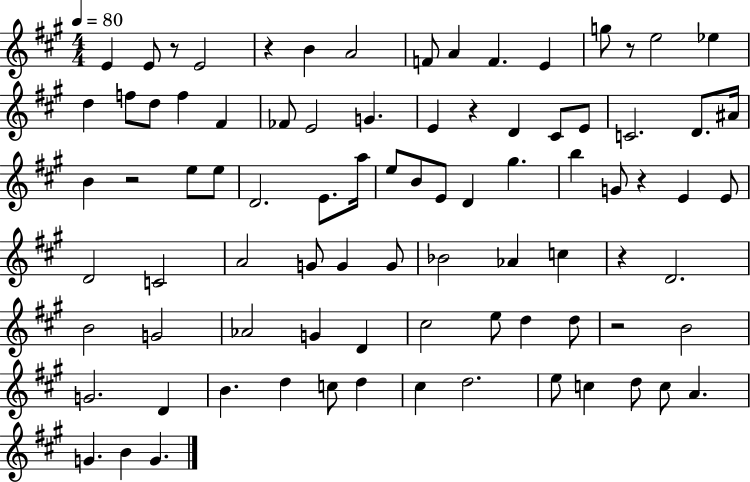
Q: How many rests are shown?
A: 8